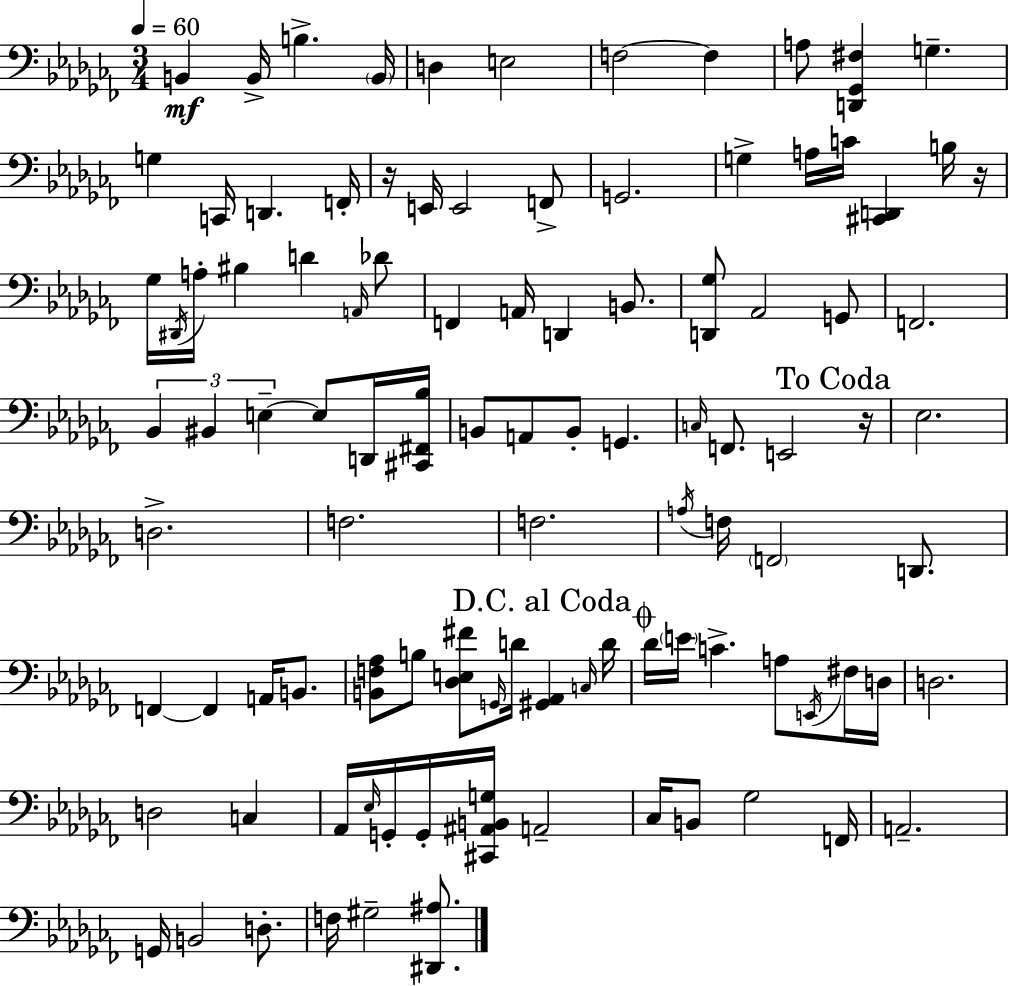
{
  \clef bass
  \numericTimeSignature
  \time 3/4
  \key aes \minor
  \tempo 4 = 60
  b,4\mf b,16-> b4.-> \parenthesize b,16 | d4 e2 | f2~ f4 | a8 <d, ges, fis>4 g4.-- | \break g4 c,16 d,4. f,16-. | r16 e,16 e,2 f,8-> | g,2. | g4-> a16 c'16 <cis, d,>4 b16 r16 | \break ges16 \acciaccatura { dis,16 } a16-. bis4 d'4 \grace { a,16 } des'8 | f,4 a,16 d,4 b,8. | <d, ges>8 aes,2 g,8 | f,2. | \break \tuplet 3/2 { bes,4 bis,4 e4--~ } e8 d,16 <cis, fis, bes>16 | b,8 a,8 b,8-. g,4. | \grace { c16 } f,8. e,2 r16 | \once \override Score.RehearsalMark.break-visibility = #begin-of-line-invisible \once \override Score.RehearsalMark.self-alignment-X = #RIGHT \mark "To Coda" ees2. | \break d2.-> | f2. | f2. | \acciaccatura { a16 } f16 \parenthesize f,2 d,8. | \break f,4~ f,4 a,16 b,8. | <b, f aes>8 b8 <des e fis'>8 \grace { g,16 } d'16 <gis, aes,>4 \grace { c16 } d'16 | \once \override Score.RehearsalMark.break-visibility = #begin-of-line-invisible \once \override Score.RehearsalMark.self-alignment-X = #RIGHT \mark "D.C. al Coda" <>^\markup { \musicglyph "scripts.coda" } des'16 \parenthesize e'16 c'4.-> a8 \acciaccatura { e,16 } fis16 d16 | d2. | \break d2 c4 | aes,16 \grace { ees16 } g,16-. g,16-. <cis, ais, b, g>16 a,2-- | ces16 b,8 ges2 f,16 | a,2.-- | \break g,16 b,2 d8.-. | f16 gis2-- <dis, ais>8. | \bar "|."
}